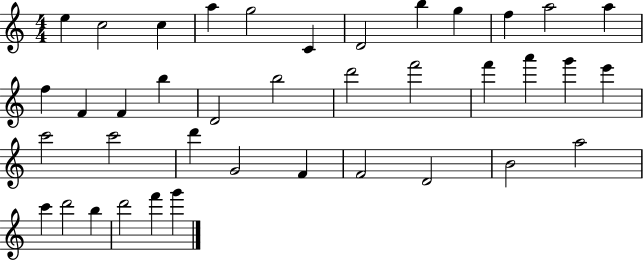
{
  \clef treble
  \numericTimeSignature
  \time 4/4
  \key c \major
  e''4 c''2 c''4 | a''4 g''2 c'4 | d'2 b''4 g''4 | f''4 a''2 a''4 | \break f''4 f'4 f'4 b''4 | d'2 b''2 | d'''2 f'''2 | f'''4 a'''4 g'''4 e'''4 | \break c'''2 c'''2 | d'''4 g'2 f'4 | f'2 d'2 | b'2 a''2 | \break c'''4 d'''2 b''4 | d'''2 f'''4 g'''4 | \bar "|."
}